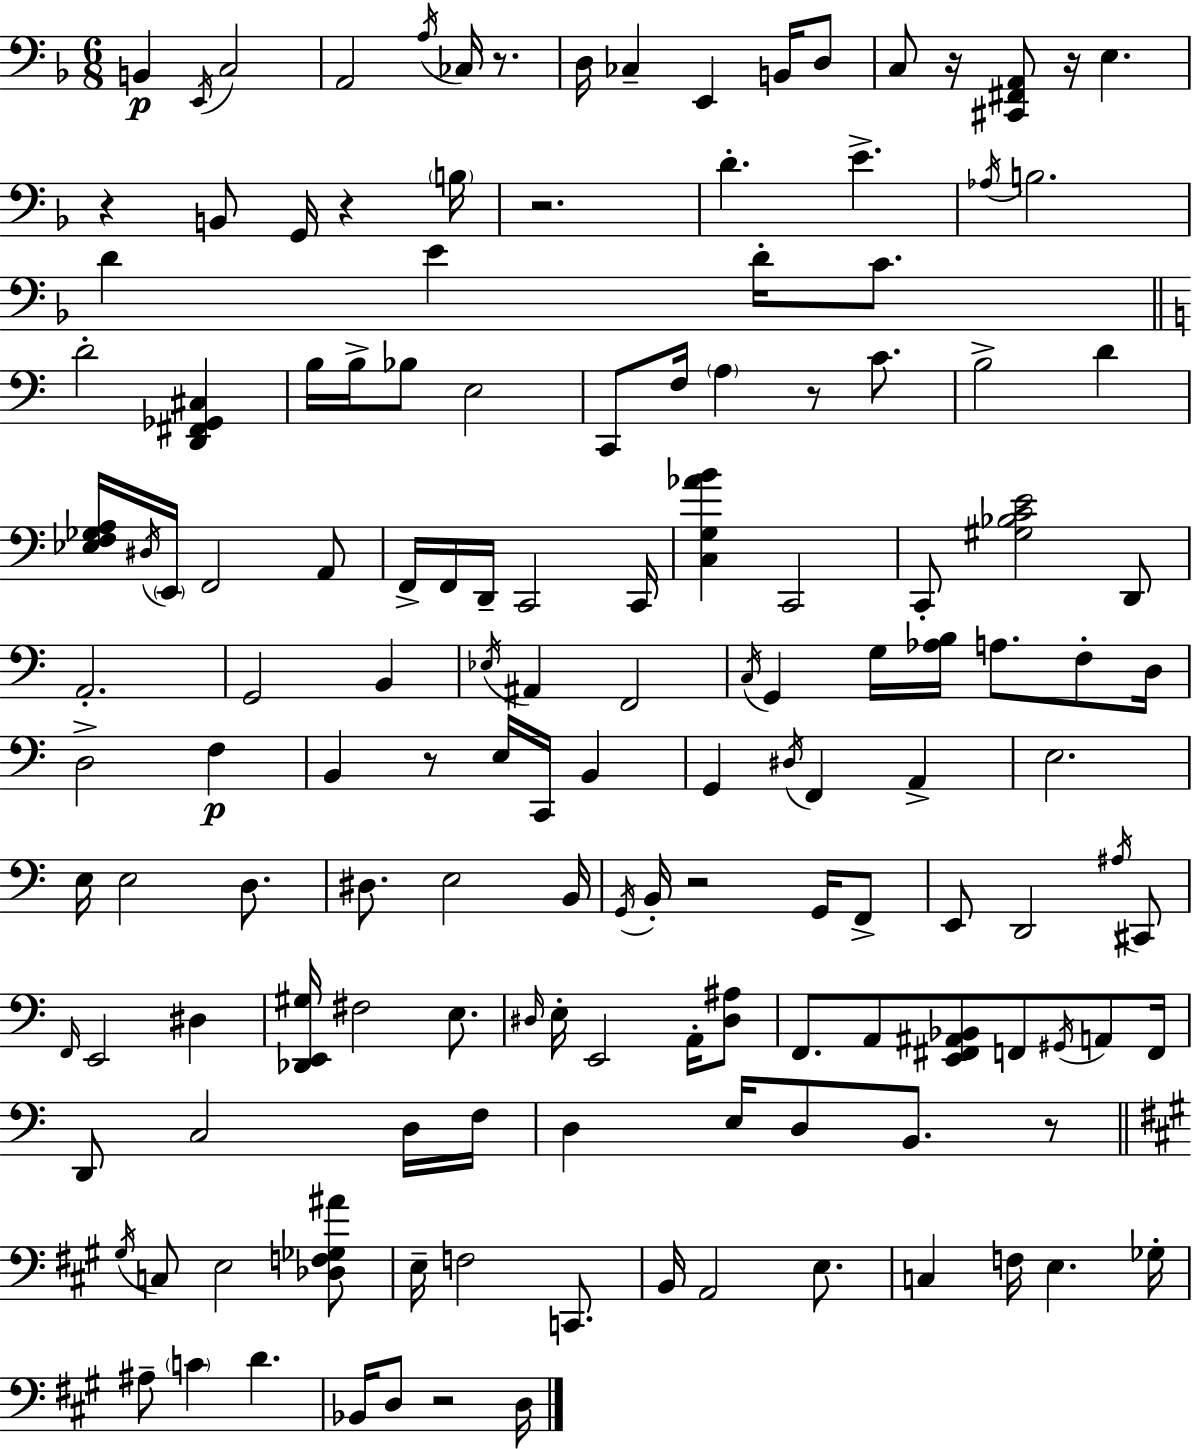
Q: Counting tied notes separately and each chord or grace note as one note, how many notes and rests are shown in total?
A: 147